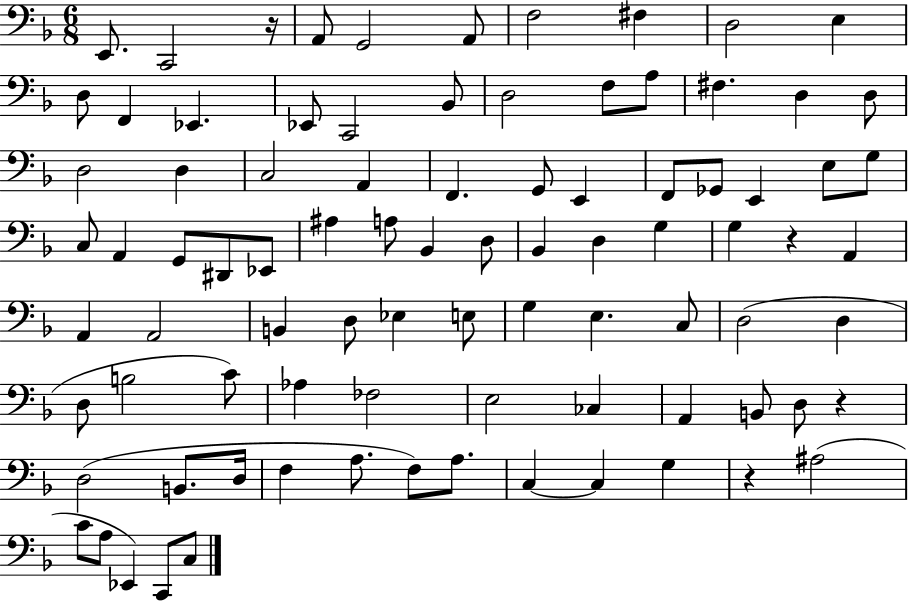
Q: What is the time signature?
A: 6/8